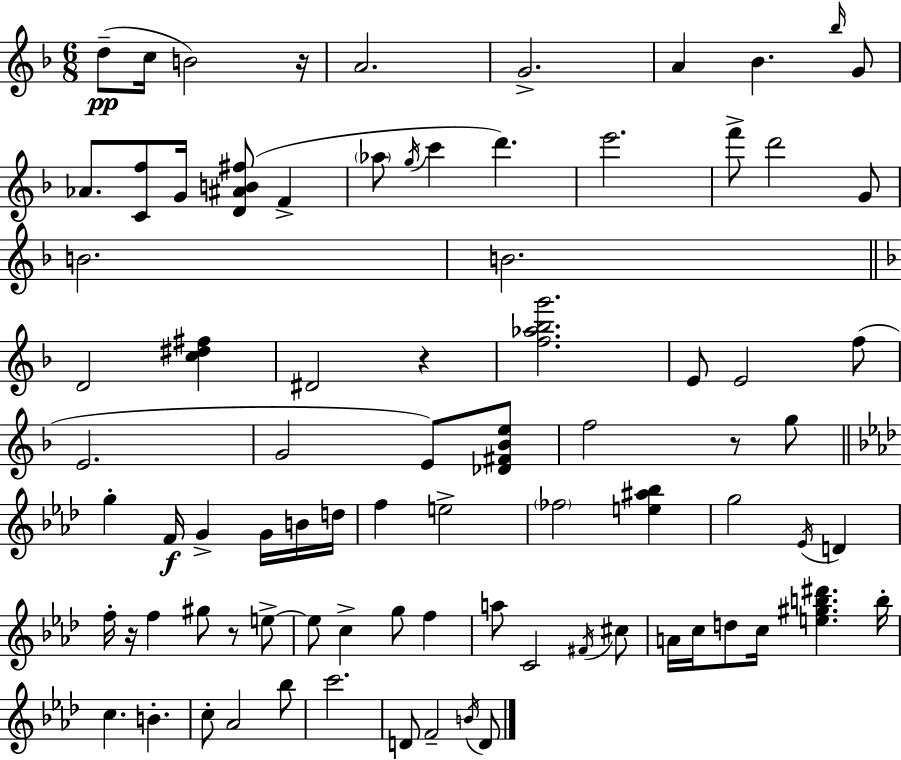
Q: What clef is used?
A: treble